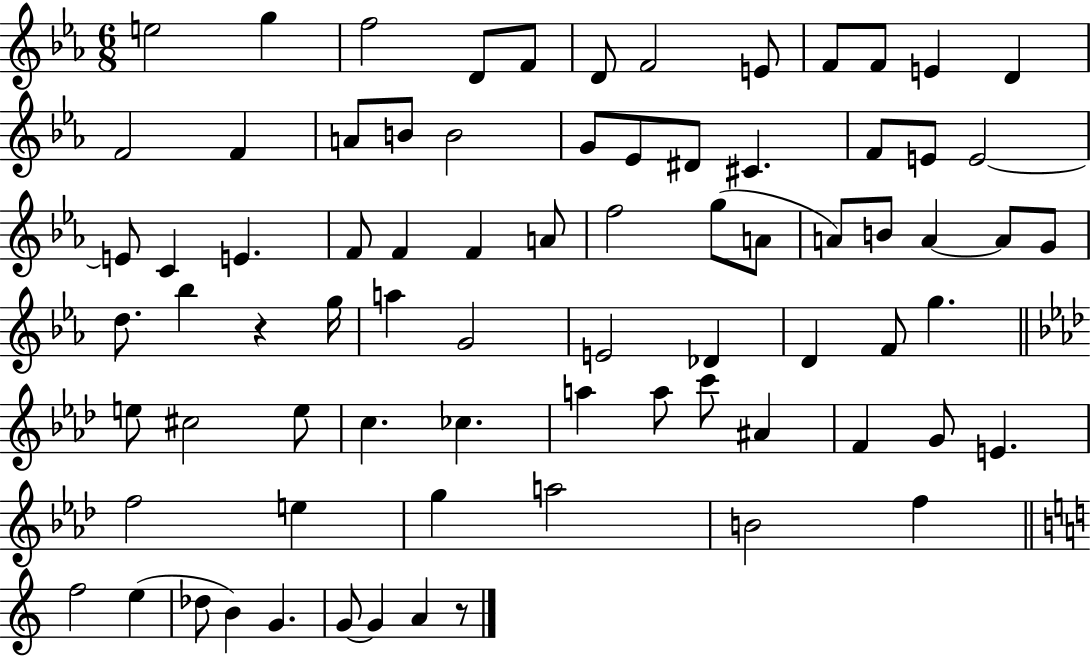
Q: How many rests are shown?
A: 2